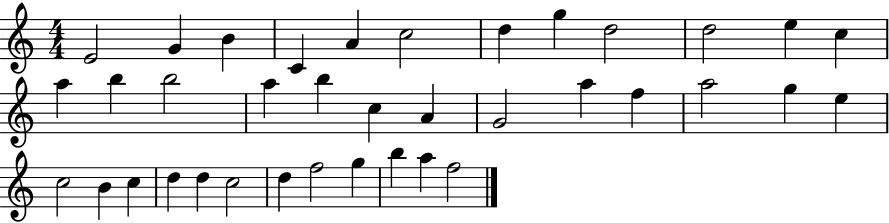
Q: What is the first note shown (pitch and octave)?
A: E4